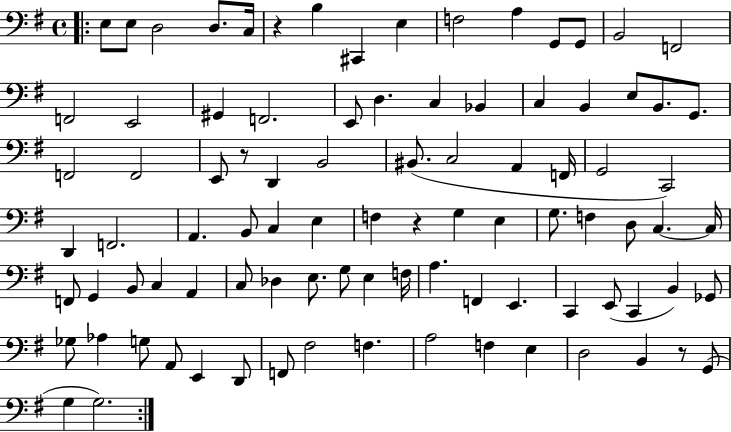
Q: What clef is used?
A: bass